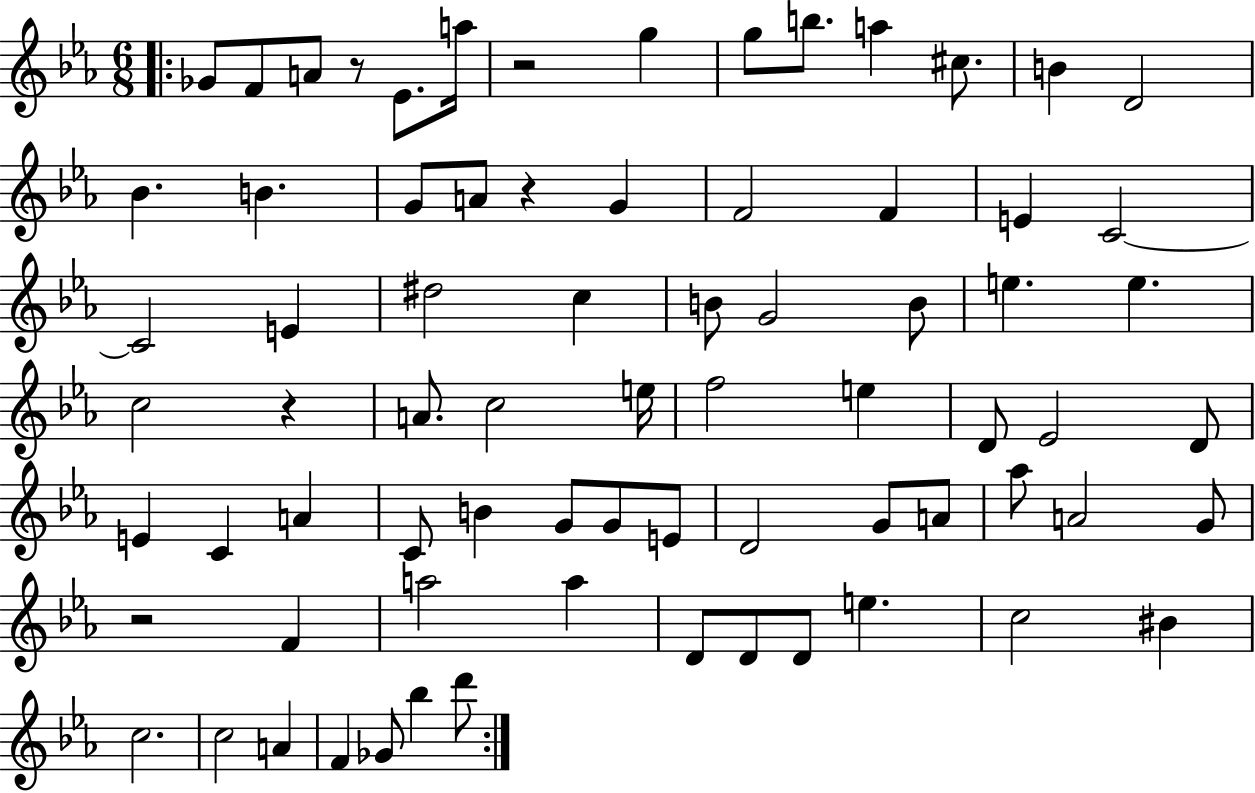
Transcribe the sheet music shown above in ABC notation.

X:1
T:
M:6/8
L:1/8
K:Eb
|: _G F =A z E3/2 =a/2 | z4 g2 | g =b3/2 =a2 ^c3/2 | =B2 D4 |
B3 =B3 | G =A z2 G2 | F4 F2 | =E2 C4- |
C4 =E2 | ^d4 c2 | =B G4 =B | =e3 =e3 |
c4 z2 | =A3/2 c4 =e/2 | f4 =e2 | D E4 D |
=E2 C2 =A2 | C =B2 G G =E | D4 G =A | a =A4 G |
z4 F2 | =a4 =a2 | D D D =e3 | c4 ^B2 |
c6 | c4 =A2 | F2 _G b2 d' :|